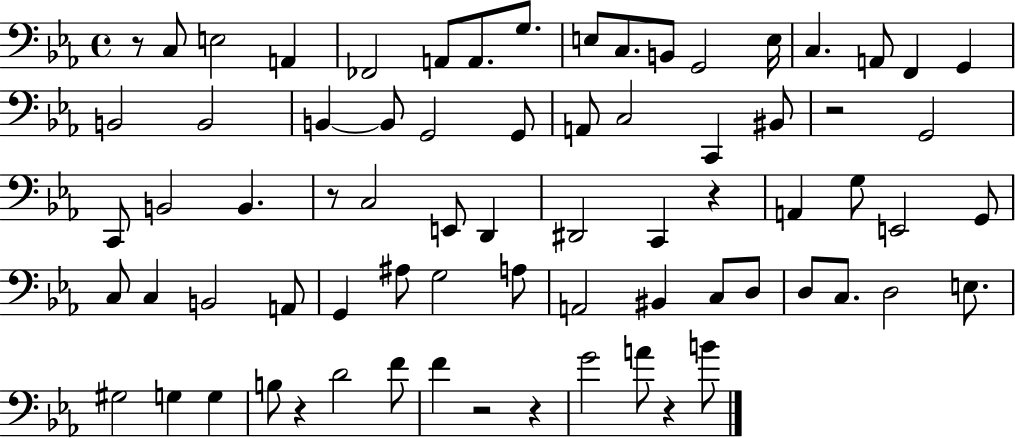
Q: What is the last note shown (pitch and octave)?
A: B4